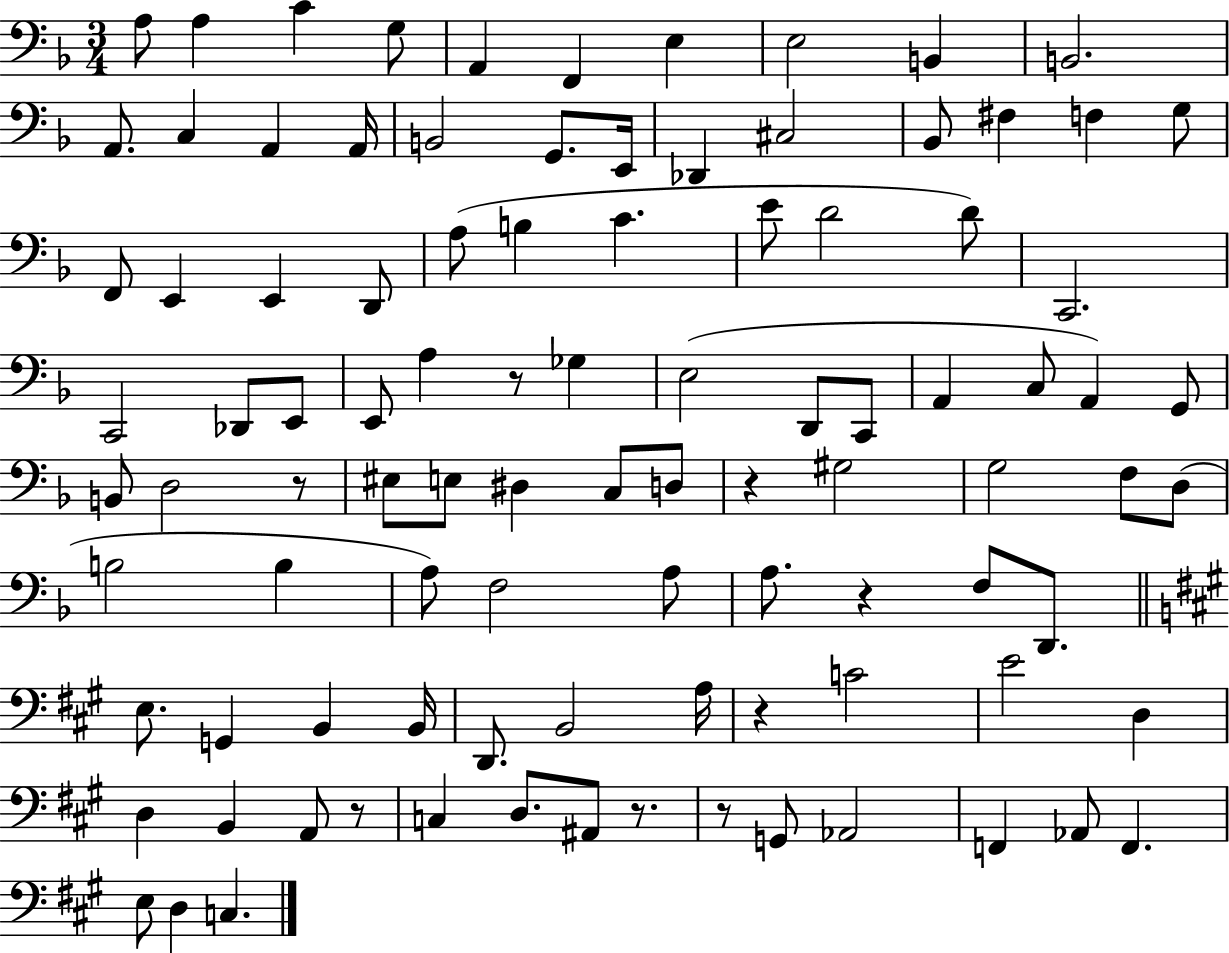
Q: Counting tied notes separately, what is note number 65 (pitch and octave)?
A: F3